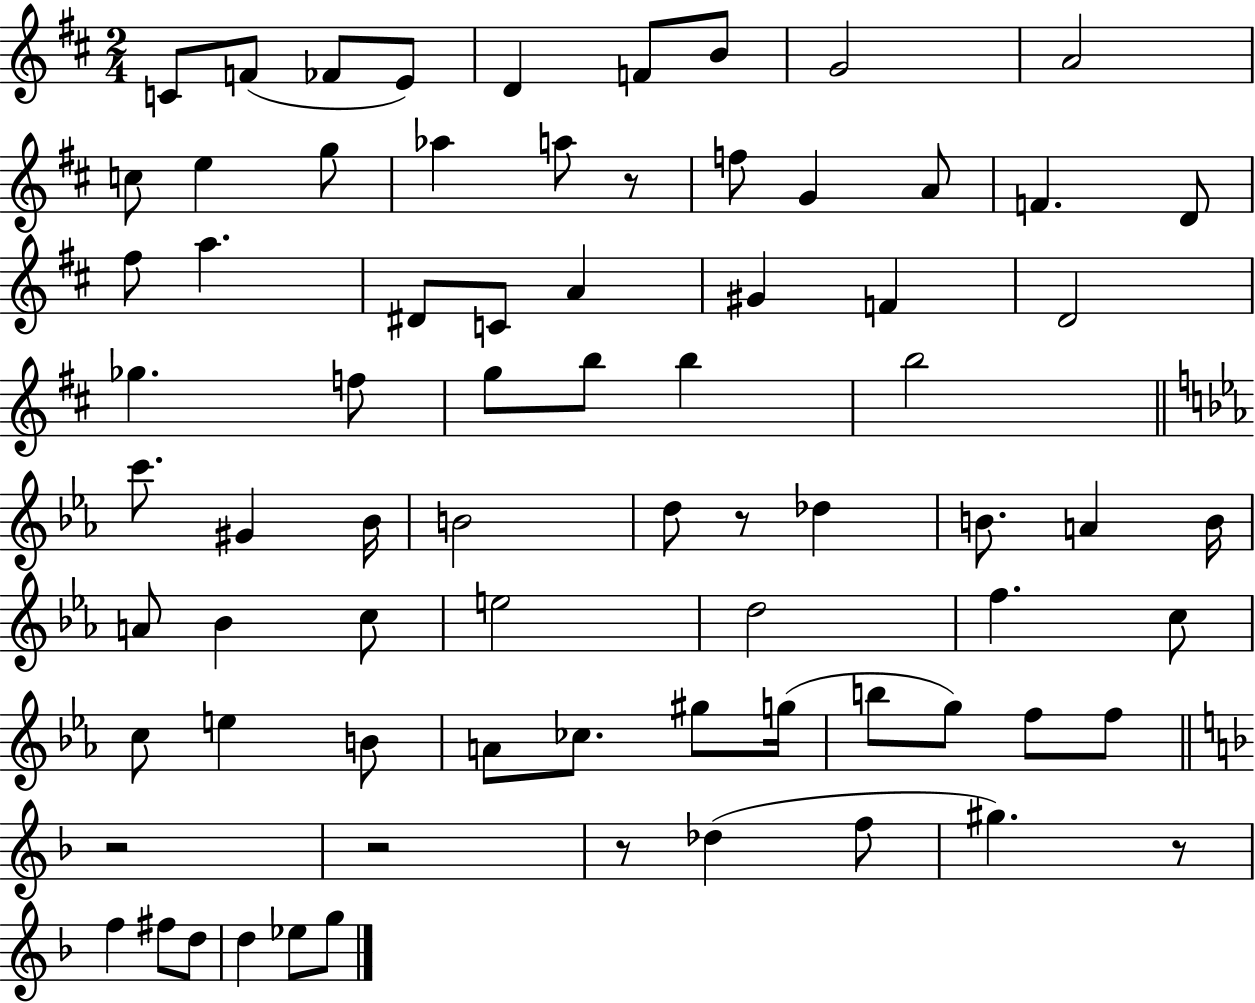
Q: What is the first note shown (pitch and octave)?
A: C4